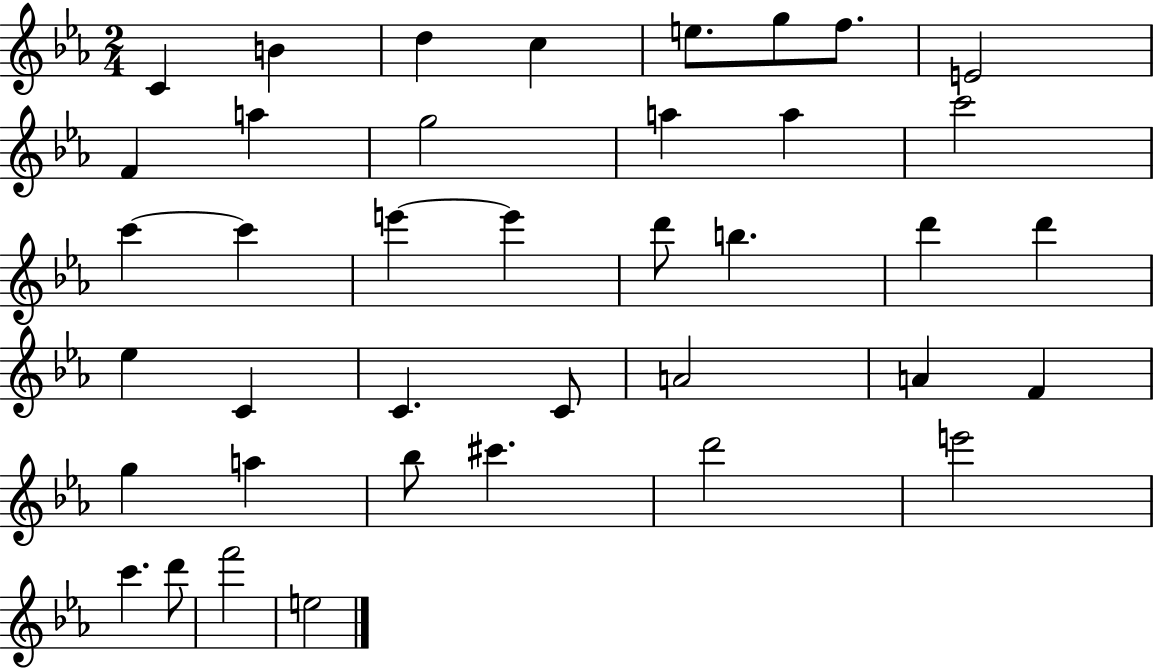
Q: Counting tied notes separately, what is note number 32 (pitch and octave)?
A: Bb5